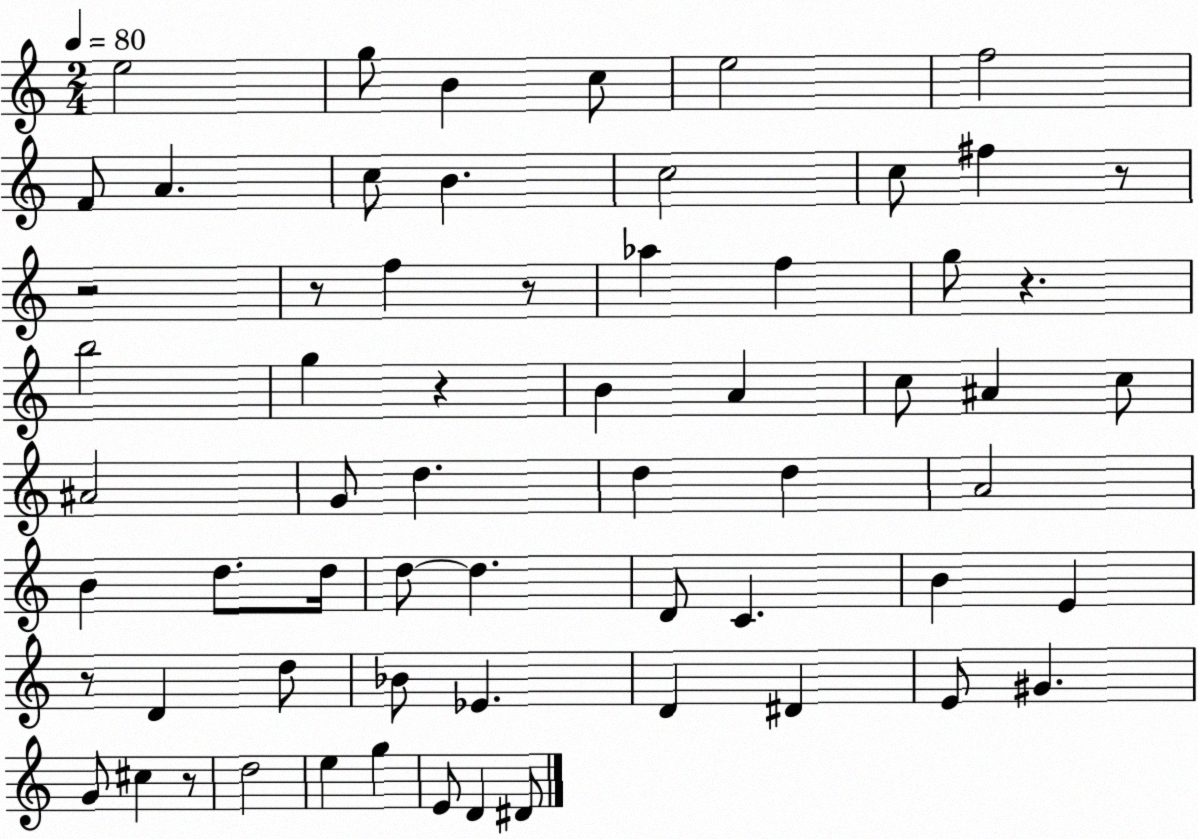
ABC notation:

X:1
T:
M:2/4
L:1/8
Q:1/4=80
K:C
e4 | g B2 c | e4 | f4 |
F A3 | c B3 | c4 | c ^f2 z |
z4 | z f2 z | _a2 f2 | g z3 |
b4 | g2 z2 | B2 A2 | c ^A2 c |
^A4 | G d3 | d2 d2 | A4 |
B2 d3/2 d/2 | d- d3 | D C3 | B2 E2 |
z D2 d | _B _E3 | D2 ^D2 | E ^G3 |
G ^c2 z | d4 | e2 g2 | E D2 ^D |]